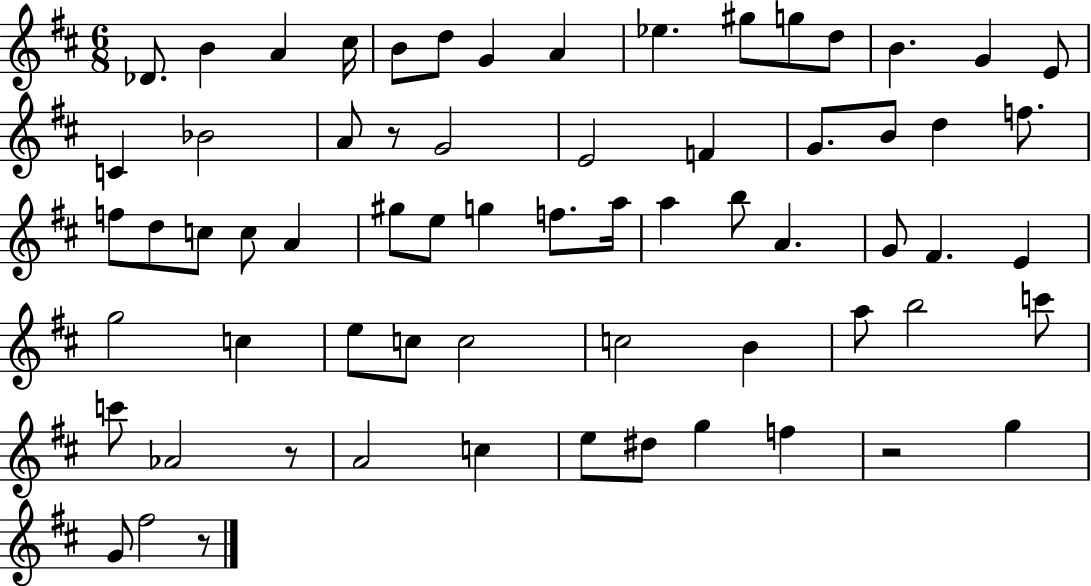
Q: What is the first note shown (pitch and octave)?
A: Db4